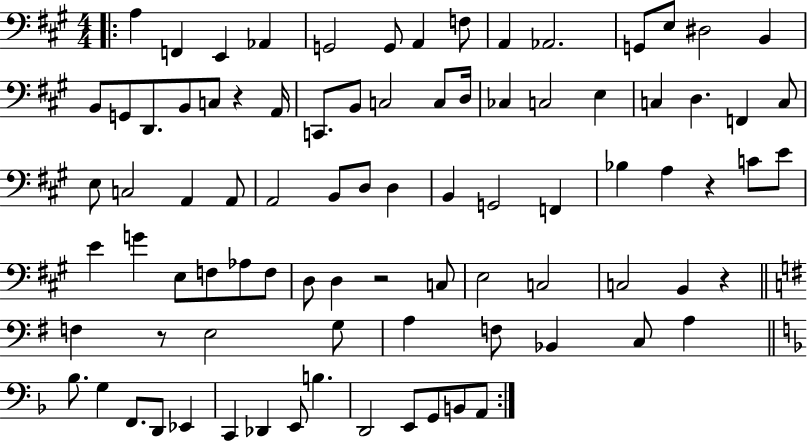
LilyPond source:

{
  \clef bass
  \numericTimeSignature
  \time 4/4
  \key a \major
  \repeat volta 2 { \bar ".|:" a4 f,4 e,4 aes,4 | g,2 g,8 a,4 f8 | a,4 aes,2. | g,8 e8 dis2 b,4 | \break b,8 g,8 d,8. b,8 c8 r4 a,16 | c,8. b,8 c2 c8 d16 | ces4 c2 e4 | c4 d4. f,4 c8 | \break e8 c2 a,4 a,8 | a,2 b,8 d8 d4 | b,4 g,2 f,4 | bes4 a4 r4 c'8 e'8 | \break e'4 g'4 e8 f8 aes8 f8 | d8 d4 r2 c8 | e2 c2 | c2 b,4 r4 | \break \bar "||" \break \key e \minor f4 r8 e2 g8 | a4 f8 bes,4 c8 a4 | \bar "||" \break \key f \major bes8. g4 f,8. d,8 ees,4 | c,4 des,4 e,8 b4. | d,2 e,8 g,8 b,8 a,8 | }
}